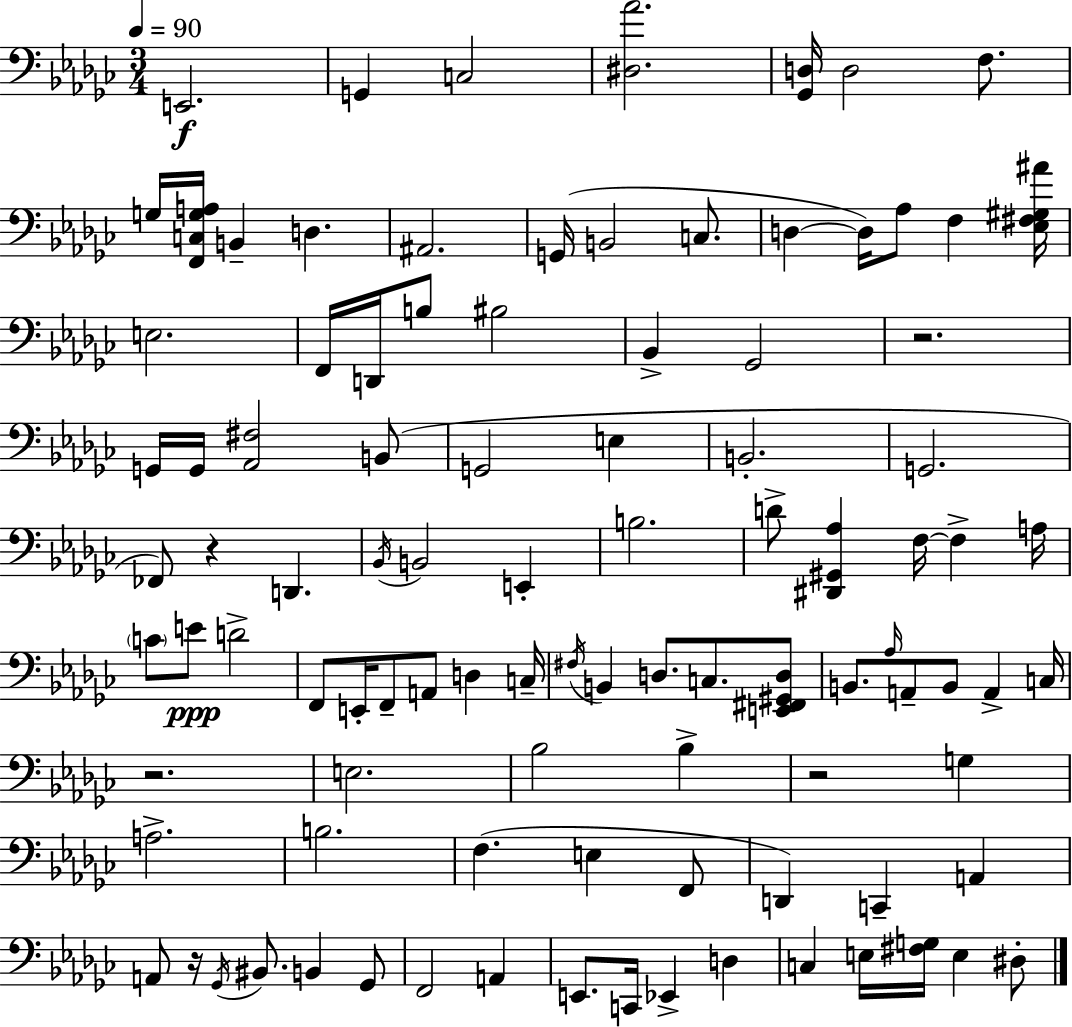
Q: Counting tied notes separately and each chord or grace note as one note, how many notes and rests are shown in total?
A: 99